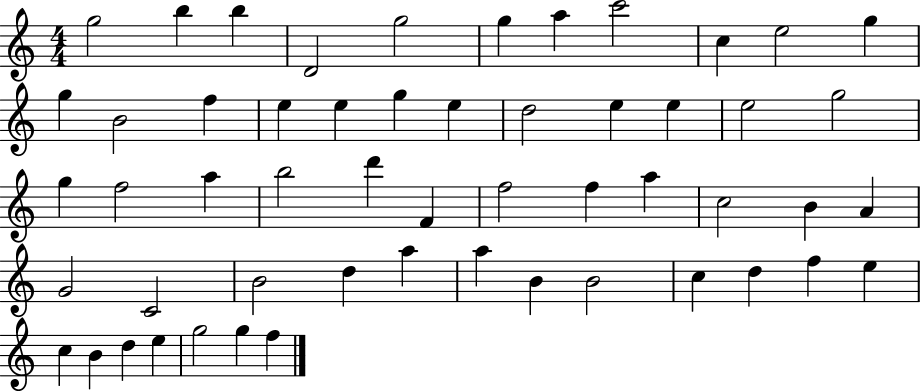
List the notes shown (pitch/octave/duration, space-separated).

G5/h B5/q B5/q D4/h G5/h G5/q A5/q C6/h C5/q E5/h G5/q G5/q B4/h F5/q E5/q E5/q G5/q E5/q D5/h E5/q E5/q E5/h G5/h G5/q F5/h A5/q B5/h D6/q F4/q F5/h F5/q A5/q C5/h B4/q A4/q G4/h C4/h B4/h D5/q A5/q A5/q B4/q B4/h C5/q D5/q F5/q E5/q C5/q B4/q D5/q E5/q G5/h G5/q F5/q